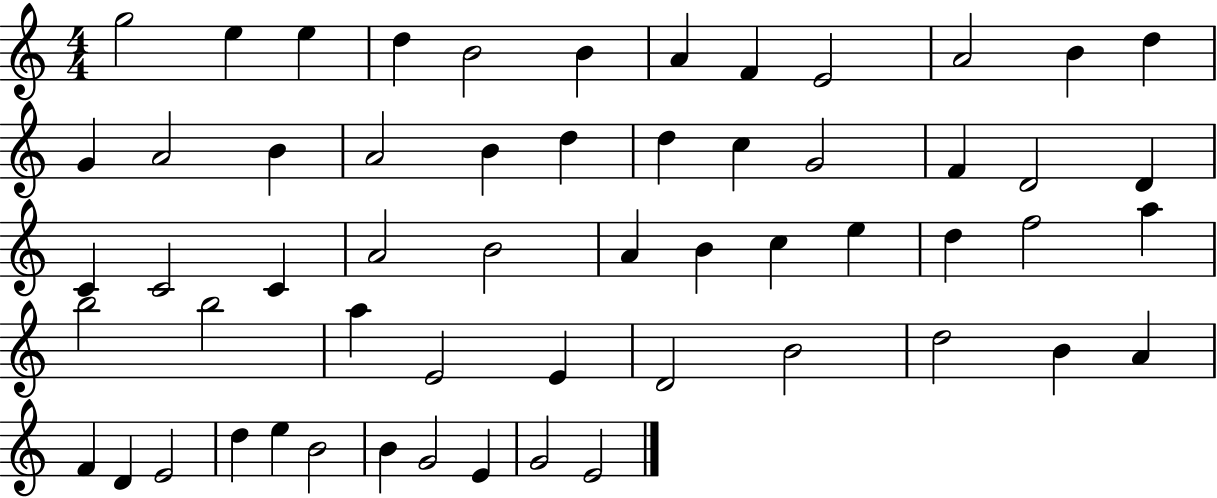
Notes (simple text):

G5/h E5/q E5/q D5/q B4/h B4/q A4/q F4/q E4/h A4/h B4/q D5/q G4/q A4/h B4/q A4/h B4/q D5/q D5/q C5/q G4/h F4/q D4/h D4/q C4/q C4/h C4/q A4/h B4/h A4/q B4/q C5/q E5/q D5/q F5/h A5/q B5/h B5/h A5/q E4/h E4/q D4/h B4/h D5/h B4/q A4/q F4/q D4/q E4/h D5/q E5/q B4/h B4/q G4/h E4/q G4/h E4/h